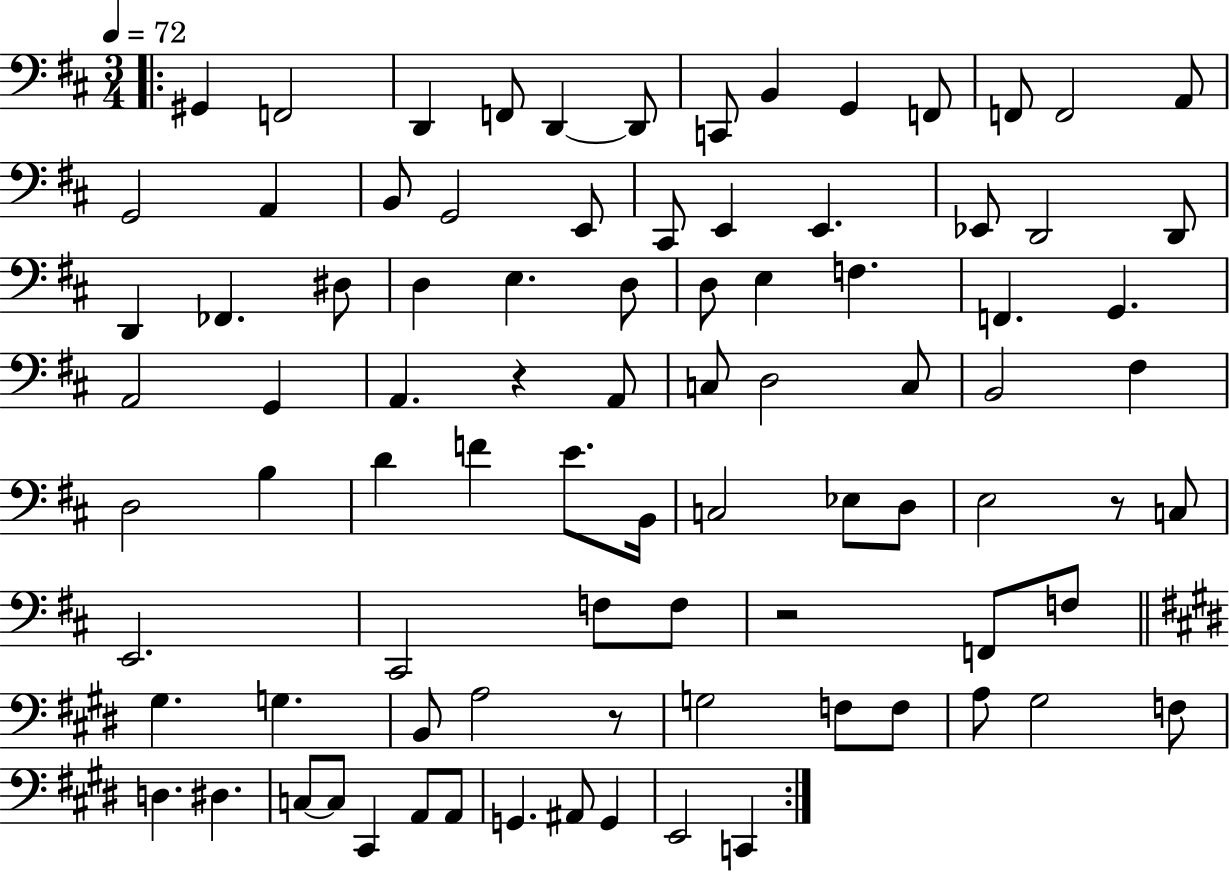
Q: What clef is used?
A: bass